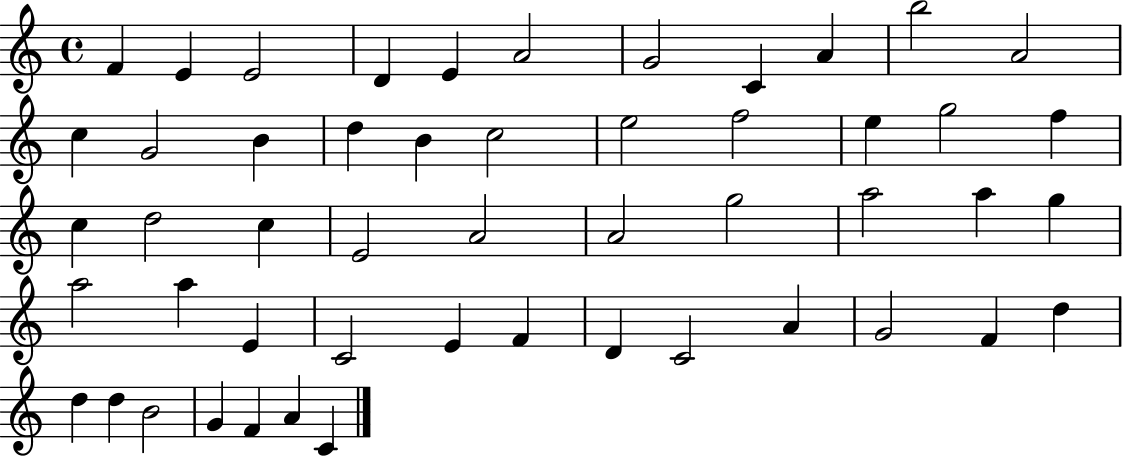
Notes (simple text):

F4/q E4/q E4/h D4/q E4/q A4/h G4/h C4/q A4/q B5/h A4/h C5/q G4/h B4/q D5/q B4/q C5/h E5/h F5/h E5/q G5/h F5/q C5/q D5/h C5/q E4/h A4/h A4/h G5/h A5/h A5/q G5/q A5/h A5/q E4/q C4/h E4/q F4/q D4/q C4/h A4/q G4/h F4/q D5/q D5/q D5/q B4/h G4/q F4/q A4/q C4/q